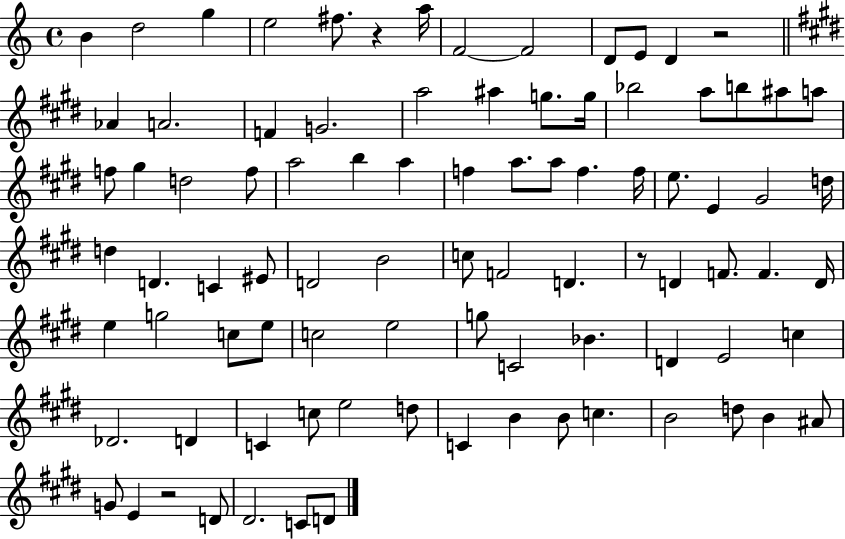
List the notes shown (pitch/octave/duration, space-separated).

B4/q D5/h G5/q E5/h F#5/e. R/q A5/s F4/h F4/h D4/e E4/e D4/q R/h Ab4/q A4/h. F4/q G4/h. A5/h A#5/q G5/e. G5/s Bb5/h A5/e B5/e A#5/e A5/e F5/e G#5/q D5/h F5/e A5/h B5/q A5/q F5/q A5/e. A5/e F5/q. F5/s E5/e. E4/q G#4/h D5/s D5/q D4/q. C4/q E#4/e D4/h B4/h C5/e F4/h D4/q. R/e D4/q F4/e. F4/q. D4/s E5/q G5/h C5/e E5/e C5/h E5/h G5/e C4/h Bb4/q. D4/q E4/h C5/q Db4/h. D4/q C4/q C5/e E5/h D5/e C4/q B4/q B4/e C5/q. B4/h D5/e B4/q A#4/e G4/e E4/q R/h D4/e D#4/h. C4/e D4/e